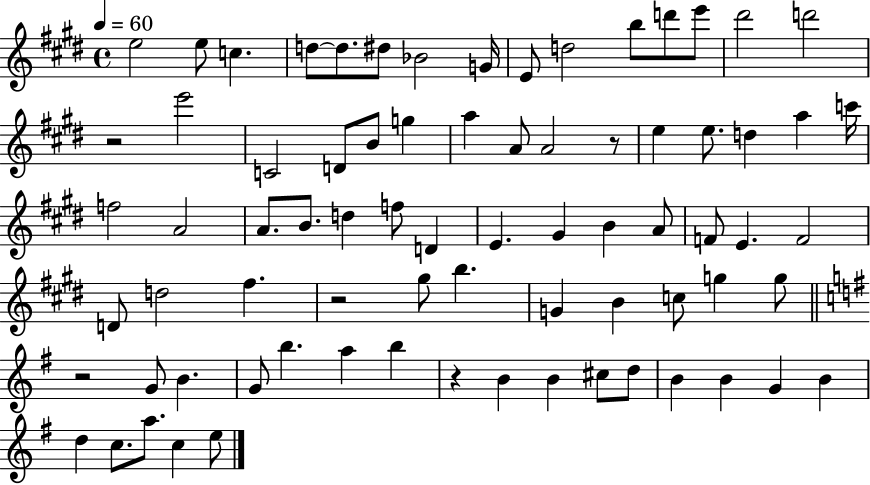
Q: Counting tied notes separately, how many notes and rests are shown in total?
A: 76